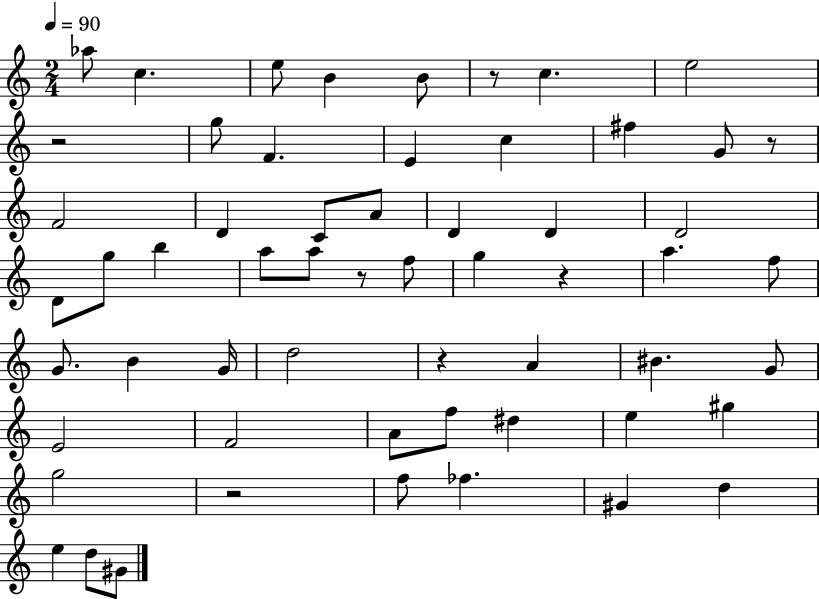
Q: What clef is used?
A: treble